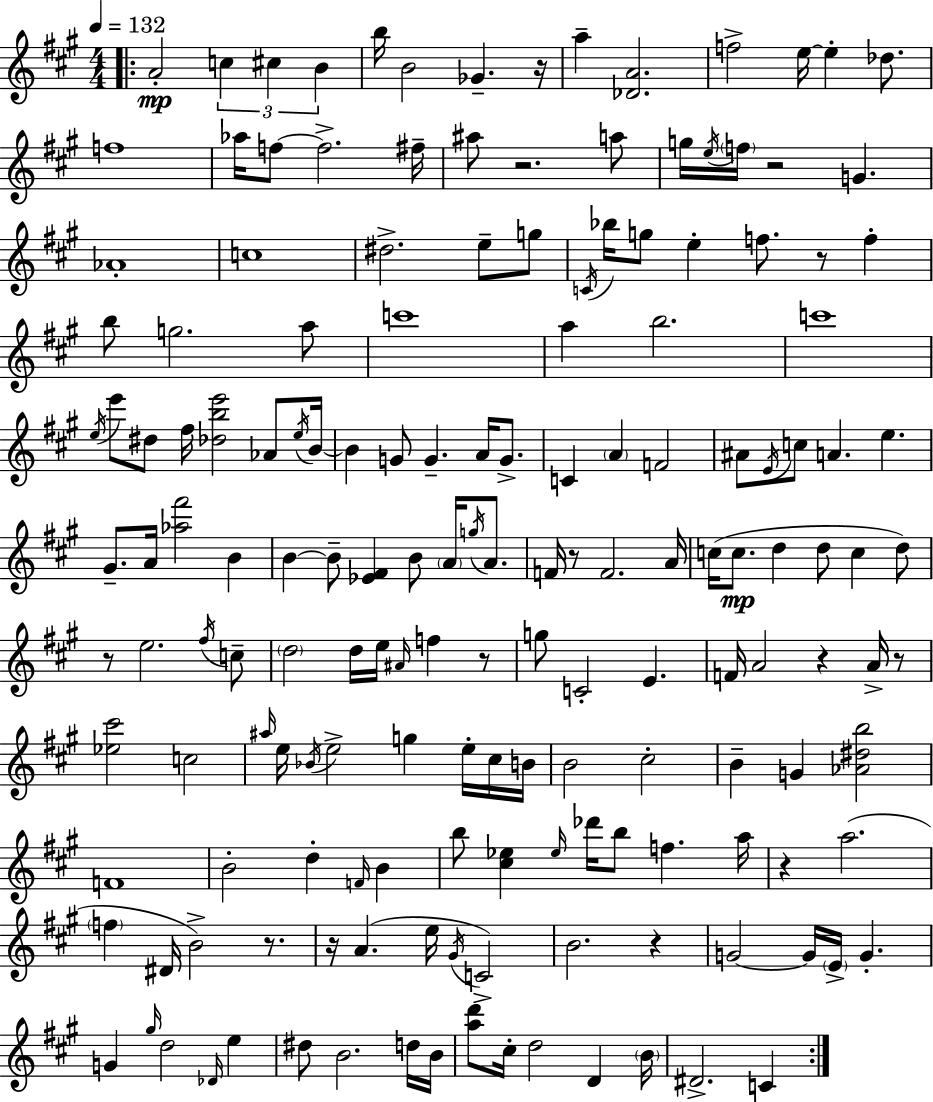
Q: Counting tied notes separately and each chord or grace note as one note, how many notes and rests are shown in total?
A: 166